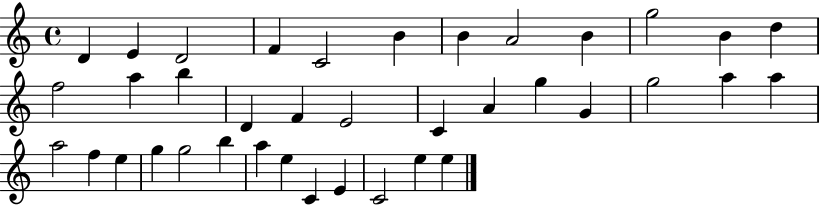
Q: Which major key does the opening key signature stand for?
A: C major